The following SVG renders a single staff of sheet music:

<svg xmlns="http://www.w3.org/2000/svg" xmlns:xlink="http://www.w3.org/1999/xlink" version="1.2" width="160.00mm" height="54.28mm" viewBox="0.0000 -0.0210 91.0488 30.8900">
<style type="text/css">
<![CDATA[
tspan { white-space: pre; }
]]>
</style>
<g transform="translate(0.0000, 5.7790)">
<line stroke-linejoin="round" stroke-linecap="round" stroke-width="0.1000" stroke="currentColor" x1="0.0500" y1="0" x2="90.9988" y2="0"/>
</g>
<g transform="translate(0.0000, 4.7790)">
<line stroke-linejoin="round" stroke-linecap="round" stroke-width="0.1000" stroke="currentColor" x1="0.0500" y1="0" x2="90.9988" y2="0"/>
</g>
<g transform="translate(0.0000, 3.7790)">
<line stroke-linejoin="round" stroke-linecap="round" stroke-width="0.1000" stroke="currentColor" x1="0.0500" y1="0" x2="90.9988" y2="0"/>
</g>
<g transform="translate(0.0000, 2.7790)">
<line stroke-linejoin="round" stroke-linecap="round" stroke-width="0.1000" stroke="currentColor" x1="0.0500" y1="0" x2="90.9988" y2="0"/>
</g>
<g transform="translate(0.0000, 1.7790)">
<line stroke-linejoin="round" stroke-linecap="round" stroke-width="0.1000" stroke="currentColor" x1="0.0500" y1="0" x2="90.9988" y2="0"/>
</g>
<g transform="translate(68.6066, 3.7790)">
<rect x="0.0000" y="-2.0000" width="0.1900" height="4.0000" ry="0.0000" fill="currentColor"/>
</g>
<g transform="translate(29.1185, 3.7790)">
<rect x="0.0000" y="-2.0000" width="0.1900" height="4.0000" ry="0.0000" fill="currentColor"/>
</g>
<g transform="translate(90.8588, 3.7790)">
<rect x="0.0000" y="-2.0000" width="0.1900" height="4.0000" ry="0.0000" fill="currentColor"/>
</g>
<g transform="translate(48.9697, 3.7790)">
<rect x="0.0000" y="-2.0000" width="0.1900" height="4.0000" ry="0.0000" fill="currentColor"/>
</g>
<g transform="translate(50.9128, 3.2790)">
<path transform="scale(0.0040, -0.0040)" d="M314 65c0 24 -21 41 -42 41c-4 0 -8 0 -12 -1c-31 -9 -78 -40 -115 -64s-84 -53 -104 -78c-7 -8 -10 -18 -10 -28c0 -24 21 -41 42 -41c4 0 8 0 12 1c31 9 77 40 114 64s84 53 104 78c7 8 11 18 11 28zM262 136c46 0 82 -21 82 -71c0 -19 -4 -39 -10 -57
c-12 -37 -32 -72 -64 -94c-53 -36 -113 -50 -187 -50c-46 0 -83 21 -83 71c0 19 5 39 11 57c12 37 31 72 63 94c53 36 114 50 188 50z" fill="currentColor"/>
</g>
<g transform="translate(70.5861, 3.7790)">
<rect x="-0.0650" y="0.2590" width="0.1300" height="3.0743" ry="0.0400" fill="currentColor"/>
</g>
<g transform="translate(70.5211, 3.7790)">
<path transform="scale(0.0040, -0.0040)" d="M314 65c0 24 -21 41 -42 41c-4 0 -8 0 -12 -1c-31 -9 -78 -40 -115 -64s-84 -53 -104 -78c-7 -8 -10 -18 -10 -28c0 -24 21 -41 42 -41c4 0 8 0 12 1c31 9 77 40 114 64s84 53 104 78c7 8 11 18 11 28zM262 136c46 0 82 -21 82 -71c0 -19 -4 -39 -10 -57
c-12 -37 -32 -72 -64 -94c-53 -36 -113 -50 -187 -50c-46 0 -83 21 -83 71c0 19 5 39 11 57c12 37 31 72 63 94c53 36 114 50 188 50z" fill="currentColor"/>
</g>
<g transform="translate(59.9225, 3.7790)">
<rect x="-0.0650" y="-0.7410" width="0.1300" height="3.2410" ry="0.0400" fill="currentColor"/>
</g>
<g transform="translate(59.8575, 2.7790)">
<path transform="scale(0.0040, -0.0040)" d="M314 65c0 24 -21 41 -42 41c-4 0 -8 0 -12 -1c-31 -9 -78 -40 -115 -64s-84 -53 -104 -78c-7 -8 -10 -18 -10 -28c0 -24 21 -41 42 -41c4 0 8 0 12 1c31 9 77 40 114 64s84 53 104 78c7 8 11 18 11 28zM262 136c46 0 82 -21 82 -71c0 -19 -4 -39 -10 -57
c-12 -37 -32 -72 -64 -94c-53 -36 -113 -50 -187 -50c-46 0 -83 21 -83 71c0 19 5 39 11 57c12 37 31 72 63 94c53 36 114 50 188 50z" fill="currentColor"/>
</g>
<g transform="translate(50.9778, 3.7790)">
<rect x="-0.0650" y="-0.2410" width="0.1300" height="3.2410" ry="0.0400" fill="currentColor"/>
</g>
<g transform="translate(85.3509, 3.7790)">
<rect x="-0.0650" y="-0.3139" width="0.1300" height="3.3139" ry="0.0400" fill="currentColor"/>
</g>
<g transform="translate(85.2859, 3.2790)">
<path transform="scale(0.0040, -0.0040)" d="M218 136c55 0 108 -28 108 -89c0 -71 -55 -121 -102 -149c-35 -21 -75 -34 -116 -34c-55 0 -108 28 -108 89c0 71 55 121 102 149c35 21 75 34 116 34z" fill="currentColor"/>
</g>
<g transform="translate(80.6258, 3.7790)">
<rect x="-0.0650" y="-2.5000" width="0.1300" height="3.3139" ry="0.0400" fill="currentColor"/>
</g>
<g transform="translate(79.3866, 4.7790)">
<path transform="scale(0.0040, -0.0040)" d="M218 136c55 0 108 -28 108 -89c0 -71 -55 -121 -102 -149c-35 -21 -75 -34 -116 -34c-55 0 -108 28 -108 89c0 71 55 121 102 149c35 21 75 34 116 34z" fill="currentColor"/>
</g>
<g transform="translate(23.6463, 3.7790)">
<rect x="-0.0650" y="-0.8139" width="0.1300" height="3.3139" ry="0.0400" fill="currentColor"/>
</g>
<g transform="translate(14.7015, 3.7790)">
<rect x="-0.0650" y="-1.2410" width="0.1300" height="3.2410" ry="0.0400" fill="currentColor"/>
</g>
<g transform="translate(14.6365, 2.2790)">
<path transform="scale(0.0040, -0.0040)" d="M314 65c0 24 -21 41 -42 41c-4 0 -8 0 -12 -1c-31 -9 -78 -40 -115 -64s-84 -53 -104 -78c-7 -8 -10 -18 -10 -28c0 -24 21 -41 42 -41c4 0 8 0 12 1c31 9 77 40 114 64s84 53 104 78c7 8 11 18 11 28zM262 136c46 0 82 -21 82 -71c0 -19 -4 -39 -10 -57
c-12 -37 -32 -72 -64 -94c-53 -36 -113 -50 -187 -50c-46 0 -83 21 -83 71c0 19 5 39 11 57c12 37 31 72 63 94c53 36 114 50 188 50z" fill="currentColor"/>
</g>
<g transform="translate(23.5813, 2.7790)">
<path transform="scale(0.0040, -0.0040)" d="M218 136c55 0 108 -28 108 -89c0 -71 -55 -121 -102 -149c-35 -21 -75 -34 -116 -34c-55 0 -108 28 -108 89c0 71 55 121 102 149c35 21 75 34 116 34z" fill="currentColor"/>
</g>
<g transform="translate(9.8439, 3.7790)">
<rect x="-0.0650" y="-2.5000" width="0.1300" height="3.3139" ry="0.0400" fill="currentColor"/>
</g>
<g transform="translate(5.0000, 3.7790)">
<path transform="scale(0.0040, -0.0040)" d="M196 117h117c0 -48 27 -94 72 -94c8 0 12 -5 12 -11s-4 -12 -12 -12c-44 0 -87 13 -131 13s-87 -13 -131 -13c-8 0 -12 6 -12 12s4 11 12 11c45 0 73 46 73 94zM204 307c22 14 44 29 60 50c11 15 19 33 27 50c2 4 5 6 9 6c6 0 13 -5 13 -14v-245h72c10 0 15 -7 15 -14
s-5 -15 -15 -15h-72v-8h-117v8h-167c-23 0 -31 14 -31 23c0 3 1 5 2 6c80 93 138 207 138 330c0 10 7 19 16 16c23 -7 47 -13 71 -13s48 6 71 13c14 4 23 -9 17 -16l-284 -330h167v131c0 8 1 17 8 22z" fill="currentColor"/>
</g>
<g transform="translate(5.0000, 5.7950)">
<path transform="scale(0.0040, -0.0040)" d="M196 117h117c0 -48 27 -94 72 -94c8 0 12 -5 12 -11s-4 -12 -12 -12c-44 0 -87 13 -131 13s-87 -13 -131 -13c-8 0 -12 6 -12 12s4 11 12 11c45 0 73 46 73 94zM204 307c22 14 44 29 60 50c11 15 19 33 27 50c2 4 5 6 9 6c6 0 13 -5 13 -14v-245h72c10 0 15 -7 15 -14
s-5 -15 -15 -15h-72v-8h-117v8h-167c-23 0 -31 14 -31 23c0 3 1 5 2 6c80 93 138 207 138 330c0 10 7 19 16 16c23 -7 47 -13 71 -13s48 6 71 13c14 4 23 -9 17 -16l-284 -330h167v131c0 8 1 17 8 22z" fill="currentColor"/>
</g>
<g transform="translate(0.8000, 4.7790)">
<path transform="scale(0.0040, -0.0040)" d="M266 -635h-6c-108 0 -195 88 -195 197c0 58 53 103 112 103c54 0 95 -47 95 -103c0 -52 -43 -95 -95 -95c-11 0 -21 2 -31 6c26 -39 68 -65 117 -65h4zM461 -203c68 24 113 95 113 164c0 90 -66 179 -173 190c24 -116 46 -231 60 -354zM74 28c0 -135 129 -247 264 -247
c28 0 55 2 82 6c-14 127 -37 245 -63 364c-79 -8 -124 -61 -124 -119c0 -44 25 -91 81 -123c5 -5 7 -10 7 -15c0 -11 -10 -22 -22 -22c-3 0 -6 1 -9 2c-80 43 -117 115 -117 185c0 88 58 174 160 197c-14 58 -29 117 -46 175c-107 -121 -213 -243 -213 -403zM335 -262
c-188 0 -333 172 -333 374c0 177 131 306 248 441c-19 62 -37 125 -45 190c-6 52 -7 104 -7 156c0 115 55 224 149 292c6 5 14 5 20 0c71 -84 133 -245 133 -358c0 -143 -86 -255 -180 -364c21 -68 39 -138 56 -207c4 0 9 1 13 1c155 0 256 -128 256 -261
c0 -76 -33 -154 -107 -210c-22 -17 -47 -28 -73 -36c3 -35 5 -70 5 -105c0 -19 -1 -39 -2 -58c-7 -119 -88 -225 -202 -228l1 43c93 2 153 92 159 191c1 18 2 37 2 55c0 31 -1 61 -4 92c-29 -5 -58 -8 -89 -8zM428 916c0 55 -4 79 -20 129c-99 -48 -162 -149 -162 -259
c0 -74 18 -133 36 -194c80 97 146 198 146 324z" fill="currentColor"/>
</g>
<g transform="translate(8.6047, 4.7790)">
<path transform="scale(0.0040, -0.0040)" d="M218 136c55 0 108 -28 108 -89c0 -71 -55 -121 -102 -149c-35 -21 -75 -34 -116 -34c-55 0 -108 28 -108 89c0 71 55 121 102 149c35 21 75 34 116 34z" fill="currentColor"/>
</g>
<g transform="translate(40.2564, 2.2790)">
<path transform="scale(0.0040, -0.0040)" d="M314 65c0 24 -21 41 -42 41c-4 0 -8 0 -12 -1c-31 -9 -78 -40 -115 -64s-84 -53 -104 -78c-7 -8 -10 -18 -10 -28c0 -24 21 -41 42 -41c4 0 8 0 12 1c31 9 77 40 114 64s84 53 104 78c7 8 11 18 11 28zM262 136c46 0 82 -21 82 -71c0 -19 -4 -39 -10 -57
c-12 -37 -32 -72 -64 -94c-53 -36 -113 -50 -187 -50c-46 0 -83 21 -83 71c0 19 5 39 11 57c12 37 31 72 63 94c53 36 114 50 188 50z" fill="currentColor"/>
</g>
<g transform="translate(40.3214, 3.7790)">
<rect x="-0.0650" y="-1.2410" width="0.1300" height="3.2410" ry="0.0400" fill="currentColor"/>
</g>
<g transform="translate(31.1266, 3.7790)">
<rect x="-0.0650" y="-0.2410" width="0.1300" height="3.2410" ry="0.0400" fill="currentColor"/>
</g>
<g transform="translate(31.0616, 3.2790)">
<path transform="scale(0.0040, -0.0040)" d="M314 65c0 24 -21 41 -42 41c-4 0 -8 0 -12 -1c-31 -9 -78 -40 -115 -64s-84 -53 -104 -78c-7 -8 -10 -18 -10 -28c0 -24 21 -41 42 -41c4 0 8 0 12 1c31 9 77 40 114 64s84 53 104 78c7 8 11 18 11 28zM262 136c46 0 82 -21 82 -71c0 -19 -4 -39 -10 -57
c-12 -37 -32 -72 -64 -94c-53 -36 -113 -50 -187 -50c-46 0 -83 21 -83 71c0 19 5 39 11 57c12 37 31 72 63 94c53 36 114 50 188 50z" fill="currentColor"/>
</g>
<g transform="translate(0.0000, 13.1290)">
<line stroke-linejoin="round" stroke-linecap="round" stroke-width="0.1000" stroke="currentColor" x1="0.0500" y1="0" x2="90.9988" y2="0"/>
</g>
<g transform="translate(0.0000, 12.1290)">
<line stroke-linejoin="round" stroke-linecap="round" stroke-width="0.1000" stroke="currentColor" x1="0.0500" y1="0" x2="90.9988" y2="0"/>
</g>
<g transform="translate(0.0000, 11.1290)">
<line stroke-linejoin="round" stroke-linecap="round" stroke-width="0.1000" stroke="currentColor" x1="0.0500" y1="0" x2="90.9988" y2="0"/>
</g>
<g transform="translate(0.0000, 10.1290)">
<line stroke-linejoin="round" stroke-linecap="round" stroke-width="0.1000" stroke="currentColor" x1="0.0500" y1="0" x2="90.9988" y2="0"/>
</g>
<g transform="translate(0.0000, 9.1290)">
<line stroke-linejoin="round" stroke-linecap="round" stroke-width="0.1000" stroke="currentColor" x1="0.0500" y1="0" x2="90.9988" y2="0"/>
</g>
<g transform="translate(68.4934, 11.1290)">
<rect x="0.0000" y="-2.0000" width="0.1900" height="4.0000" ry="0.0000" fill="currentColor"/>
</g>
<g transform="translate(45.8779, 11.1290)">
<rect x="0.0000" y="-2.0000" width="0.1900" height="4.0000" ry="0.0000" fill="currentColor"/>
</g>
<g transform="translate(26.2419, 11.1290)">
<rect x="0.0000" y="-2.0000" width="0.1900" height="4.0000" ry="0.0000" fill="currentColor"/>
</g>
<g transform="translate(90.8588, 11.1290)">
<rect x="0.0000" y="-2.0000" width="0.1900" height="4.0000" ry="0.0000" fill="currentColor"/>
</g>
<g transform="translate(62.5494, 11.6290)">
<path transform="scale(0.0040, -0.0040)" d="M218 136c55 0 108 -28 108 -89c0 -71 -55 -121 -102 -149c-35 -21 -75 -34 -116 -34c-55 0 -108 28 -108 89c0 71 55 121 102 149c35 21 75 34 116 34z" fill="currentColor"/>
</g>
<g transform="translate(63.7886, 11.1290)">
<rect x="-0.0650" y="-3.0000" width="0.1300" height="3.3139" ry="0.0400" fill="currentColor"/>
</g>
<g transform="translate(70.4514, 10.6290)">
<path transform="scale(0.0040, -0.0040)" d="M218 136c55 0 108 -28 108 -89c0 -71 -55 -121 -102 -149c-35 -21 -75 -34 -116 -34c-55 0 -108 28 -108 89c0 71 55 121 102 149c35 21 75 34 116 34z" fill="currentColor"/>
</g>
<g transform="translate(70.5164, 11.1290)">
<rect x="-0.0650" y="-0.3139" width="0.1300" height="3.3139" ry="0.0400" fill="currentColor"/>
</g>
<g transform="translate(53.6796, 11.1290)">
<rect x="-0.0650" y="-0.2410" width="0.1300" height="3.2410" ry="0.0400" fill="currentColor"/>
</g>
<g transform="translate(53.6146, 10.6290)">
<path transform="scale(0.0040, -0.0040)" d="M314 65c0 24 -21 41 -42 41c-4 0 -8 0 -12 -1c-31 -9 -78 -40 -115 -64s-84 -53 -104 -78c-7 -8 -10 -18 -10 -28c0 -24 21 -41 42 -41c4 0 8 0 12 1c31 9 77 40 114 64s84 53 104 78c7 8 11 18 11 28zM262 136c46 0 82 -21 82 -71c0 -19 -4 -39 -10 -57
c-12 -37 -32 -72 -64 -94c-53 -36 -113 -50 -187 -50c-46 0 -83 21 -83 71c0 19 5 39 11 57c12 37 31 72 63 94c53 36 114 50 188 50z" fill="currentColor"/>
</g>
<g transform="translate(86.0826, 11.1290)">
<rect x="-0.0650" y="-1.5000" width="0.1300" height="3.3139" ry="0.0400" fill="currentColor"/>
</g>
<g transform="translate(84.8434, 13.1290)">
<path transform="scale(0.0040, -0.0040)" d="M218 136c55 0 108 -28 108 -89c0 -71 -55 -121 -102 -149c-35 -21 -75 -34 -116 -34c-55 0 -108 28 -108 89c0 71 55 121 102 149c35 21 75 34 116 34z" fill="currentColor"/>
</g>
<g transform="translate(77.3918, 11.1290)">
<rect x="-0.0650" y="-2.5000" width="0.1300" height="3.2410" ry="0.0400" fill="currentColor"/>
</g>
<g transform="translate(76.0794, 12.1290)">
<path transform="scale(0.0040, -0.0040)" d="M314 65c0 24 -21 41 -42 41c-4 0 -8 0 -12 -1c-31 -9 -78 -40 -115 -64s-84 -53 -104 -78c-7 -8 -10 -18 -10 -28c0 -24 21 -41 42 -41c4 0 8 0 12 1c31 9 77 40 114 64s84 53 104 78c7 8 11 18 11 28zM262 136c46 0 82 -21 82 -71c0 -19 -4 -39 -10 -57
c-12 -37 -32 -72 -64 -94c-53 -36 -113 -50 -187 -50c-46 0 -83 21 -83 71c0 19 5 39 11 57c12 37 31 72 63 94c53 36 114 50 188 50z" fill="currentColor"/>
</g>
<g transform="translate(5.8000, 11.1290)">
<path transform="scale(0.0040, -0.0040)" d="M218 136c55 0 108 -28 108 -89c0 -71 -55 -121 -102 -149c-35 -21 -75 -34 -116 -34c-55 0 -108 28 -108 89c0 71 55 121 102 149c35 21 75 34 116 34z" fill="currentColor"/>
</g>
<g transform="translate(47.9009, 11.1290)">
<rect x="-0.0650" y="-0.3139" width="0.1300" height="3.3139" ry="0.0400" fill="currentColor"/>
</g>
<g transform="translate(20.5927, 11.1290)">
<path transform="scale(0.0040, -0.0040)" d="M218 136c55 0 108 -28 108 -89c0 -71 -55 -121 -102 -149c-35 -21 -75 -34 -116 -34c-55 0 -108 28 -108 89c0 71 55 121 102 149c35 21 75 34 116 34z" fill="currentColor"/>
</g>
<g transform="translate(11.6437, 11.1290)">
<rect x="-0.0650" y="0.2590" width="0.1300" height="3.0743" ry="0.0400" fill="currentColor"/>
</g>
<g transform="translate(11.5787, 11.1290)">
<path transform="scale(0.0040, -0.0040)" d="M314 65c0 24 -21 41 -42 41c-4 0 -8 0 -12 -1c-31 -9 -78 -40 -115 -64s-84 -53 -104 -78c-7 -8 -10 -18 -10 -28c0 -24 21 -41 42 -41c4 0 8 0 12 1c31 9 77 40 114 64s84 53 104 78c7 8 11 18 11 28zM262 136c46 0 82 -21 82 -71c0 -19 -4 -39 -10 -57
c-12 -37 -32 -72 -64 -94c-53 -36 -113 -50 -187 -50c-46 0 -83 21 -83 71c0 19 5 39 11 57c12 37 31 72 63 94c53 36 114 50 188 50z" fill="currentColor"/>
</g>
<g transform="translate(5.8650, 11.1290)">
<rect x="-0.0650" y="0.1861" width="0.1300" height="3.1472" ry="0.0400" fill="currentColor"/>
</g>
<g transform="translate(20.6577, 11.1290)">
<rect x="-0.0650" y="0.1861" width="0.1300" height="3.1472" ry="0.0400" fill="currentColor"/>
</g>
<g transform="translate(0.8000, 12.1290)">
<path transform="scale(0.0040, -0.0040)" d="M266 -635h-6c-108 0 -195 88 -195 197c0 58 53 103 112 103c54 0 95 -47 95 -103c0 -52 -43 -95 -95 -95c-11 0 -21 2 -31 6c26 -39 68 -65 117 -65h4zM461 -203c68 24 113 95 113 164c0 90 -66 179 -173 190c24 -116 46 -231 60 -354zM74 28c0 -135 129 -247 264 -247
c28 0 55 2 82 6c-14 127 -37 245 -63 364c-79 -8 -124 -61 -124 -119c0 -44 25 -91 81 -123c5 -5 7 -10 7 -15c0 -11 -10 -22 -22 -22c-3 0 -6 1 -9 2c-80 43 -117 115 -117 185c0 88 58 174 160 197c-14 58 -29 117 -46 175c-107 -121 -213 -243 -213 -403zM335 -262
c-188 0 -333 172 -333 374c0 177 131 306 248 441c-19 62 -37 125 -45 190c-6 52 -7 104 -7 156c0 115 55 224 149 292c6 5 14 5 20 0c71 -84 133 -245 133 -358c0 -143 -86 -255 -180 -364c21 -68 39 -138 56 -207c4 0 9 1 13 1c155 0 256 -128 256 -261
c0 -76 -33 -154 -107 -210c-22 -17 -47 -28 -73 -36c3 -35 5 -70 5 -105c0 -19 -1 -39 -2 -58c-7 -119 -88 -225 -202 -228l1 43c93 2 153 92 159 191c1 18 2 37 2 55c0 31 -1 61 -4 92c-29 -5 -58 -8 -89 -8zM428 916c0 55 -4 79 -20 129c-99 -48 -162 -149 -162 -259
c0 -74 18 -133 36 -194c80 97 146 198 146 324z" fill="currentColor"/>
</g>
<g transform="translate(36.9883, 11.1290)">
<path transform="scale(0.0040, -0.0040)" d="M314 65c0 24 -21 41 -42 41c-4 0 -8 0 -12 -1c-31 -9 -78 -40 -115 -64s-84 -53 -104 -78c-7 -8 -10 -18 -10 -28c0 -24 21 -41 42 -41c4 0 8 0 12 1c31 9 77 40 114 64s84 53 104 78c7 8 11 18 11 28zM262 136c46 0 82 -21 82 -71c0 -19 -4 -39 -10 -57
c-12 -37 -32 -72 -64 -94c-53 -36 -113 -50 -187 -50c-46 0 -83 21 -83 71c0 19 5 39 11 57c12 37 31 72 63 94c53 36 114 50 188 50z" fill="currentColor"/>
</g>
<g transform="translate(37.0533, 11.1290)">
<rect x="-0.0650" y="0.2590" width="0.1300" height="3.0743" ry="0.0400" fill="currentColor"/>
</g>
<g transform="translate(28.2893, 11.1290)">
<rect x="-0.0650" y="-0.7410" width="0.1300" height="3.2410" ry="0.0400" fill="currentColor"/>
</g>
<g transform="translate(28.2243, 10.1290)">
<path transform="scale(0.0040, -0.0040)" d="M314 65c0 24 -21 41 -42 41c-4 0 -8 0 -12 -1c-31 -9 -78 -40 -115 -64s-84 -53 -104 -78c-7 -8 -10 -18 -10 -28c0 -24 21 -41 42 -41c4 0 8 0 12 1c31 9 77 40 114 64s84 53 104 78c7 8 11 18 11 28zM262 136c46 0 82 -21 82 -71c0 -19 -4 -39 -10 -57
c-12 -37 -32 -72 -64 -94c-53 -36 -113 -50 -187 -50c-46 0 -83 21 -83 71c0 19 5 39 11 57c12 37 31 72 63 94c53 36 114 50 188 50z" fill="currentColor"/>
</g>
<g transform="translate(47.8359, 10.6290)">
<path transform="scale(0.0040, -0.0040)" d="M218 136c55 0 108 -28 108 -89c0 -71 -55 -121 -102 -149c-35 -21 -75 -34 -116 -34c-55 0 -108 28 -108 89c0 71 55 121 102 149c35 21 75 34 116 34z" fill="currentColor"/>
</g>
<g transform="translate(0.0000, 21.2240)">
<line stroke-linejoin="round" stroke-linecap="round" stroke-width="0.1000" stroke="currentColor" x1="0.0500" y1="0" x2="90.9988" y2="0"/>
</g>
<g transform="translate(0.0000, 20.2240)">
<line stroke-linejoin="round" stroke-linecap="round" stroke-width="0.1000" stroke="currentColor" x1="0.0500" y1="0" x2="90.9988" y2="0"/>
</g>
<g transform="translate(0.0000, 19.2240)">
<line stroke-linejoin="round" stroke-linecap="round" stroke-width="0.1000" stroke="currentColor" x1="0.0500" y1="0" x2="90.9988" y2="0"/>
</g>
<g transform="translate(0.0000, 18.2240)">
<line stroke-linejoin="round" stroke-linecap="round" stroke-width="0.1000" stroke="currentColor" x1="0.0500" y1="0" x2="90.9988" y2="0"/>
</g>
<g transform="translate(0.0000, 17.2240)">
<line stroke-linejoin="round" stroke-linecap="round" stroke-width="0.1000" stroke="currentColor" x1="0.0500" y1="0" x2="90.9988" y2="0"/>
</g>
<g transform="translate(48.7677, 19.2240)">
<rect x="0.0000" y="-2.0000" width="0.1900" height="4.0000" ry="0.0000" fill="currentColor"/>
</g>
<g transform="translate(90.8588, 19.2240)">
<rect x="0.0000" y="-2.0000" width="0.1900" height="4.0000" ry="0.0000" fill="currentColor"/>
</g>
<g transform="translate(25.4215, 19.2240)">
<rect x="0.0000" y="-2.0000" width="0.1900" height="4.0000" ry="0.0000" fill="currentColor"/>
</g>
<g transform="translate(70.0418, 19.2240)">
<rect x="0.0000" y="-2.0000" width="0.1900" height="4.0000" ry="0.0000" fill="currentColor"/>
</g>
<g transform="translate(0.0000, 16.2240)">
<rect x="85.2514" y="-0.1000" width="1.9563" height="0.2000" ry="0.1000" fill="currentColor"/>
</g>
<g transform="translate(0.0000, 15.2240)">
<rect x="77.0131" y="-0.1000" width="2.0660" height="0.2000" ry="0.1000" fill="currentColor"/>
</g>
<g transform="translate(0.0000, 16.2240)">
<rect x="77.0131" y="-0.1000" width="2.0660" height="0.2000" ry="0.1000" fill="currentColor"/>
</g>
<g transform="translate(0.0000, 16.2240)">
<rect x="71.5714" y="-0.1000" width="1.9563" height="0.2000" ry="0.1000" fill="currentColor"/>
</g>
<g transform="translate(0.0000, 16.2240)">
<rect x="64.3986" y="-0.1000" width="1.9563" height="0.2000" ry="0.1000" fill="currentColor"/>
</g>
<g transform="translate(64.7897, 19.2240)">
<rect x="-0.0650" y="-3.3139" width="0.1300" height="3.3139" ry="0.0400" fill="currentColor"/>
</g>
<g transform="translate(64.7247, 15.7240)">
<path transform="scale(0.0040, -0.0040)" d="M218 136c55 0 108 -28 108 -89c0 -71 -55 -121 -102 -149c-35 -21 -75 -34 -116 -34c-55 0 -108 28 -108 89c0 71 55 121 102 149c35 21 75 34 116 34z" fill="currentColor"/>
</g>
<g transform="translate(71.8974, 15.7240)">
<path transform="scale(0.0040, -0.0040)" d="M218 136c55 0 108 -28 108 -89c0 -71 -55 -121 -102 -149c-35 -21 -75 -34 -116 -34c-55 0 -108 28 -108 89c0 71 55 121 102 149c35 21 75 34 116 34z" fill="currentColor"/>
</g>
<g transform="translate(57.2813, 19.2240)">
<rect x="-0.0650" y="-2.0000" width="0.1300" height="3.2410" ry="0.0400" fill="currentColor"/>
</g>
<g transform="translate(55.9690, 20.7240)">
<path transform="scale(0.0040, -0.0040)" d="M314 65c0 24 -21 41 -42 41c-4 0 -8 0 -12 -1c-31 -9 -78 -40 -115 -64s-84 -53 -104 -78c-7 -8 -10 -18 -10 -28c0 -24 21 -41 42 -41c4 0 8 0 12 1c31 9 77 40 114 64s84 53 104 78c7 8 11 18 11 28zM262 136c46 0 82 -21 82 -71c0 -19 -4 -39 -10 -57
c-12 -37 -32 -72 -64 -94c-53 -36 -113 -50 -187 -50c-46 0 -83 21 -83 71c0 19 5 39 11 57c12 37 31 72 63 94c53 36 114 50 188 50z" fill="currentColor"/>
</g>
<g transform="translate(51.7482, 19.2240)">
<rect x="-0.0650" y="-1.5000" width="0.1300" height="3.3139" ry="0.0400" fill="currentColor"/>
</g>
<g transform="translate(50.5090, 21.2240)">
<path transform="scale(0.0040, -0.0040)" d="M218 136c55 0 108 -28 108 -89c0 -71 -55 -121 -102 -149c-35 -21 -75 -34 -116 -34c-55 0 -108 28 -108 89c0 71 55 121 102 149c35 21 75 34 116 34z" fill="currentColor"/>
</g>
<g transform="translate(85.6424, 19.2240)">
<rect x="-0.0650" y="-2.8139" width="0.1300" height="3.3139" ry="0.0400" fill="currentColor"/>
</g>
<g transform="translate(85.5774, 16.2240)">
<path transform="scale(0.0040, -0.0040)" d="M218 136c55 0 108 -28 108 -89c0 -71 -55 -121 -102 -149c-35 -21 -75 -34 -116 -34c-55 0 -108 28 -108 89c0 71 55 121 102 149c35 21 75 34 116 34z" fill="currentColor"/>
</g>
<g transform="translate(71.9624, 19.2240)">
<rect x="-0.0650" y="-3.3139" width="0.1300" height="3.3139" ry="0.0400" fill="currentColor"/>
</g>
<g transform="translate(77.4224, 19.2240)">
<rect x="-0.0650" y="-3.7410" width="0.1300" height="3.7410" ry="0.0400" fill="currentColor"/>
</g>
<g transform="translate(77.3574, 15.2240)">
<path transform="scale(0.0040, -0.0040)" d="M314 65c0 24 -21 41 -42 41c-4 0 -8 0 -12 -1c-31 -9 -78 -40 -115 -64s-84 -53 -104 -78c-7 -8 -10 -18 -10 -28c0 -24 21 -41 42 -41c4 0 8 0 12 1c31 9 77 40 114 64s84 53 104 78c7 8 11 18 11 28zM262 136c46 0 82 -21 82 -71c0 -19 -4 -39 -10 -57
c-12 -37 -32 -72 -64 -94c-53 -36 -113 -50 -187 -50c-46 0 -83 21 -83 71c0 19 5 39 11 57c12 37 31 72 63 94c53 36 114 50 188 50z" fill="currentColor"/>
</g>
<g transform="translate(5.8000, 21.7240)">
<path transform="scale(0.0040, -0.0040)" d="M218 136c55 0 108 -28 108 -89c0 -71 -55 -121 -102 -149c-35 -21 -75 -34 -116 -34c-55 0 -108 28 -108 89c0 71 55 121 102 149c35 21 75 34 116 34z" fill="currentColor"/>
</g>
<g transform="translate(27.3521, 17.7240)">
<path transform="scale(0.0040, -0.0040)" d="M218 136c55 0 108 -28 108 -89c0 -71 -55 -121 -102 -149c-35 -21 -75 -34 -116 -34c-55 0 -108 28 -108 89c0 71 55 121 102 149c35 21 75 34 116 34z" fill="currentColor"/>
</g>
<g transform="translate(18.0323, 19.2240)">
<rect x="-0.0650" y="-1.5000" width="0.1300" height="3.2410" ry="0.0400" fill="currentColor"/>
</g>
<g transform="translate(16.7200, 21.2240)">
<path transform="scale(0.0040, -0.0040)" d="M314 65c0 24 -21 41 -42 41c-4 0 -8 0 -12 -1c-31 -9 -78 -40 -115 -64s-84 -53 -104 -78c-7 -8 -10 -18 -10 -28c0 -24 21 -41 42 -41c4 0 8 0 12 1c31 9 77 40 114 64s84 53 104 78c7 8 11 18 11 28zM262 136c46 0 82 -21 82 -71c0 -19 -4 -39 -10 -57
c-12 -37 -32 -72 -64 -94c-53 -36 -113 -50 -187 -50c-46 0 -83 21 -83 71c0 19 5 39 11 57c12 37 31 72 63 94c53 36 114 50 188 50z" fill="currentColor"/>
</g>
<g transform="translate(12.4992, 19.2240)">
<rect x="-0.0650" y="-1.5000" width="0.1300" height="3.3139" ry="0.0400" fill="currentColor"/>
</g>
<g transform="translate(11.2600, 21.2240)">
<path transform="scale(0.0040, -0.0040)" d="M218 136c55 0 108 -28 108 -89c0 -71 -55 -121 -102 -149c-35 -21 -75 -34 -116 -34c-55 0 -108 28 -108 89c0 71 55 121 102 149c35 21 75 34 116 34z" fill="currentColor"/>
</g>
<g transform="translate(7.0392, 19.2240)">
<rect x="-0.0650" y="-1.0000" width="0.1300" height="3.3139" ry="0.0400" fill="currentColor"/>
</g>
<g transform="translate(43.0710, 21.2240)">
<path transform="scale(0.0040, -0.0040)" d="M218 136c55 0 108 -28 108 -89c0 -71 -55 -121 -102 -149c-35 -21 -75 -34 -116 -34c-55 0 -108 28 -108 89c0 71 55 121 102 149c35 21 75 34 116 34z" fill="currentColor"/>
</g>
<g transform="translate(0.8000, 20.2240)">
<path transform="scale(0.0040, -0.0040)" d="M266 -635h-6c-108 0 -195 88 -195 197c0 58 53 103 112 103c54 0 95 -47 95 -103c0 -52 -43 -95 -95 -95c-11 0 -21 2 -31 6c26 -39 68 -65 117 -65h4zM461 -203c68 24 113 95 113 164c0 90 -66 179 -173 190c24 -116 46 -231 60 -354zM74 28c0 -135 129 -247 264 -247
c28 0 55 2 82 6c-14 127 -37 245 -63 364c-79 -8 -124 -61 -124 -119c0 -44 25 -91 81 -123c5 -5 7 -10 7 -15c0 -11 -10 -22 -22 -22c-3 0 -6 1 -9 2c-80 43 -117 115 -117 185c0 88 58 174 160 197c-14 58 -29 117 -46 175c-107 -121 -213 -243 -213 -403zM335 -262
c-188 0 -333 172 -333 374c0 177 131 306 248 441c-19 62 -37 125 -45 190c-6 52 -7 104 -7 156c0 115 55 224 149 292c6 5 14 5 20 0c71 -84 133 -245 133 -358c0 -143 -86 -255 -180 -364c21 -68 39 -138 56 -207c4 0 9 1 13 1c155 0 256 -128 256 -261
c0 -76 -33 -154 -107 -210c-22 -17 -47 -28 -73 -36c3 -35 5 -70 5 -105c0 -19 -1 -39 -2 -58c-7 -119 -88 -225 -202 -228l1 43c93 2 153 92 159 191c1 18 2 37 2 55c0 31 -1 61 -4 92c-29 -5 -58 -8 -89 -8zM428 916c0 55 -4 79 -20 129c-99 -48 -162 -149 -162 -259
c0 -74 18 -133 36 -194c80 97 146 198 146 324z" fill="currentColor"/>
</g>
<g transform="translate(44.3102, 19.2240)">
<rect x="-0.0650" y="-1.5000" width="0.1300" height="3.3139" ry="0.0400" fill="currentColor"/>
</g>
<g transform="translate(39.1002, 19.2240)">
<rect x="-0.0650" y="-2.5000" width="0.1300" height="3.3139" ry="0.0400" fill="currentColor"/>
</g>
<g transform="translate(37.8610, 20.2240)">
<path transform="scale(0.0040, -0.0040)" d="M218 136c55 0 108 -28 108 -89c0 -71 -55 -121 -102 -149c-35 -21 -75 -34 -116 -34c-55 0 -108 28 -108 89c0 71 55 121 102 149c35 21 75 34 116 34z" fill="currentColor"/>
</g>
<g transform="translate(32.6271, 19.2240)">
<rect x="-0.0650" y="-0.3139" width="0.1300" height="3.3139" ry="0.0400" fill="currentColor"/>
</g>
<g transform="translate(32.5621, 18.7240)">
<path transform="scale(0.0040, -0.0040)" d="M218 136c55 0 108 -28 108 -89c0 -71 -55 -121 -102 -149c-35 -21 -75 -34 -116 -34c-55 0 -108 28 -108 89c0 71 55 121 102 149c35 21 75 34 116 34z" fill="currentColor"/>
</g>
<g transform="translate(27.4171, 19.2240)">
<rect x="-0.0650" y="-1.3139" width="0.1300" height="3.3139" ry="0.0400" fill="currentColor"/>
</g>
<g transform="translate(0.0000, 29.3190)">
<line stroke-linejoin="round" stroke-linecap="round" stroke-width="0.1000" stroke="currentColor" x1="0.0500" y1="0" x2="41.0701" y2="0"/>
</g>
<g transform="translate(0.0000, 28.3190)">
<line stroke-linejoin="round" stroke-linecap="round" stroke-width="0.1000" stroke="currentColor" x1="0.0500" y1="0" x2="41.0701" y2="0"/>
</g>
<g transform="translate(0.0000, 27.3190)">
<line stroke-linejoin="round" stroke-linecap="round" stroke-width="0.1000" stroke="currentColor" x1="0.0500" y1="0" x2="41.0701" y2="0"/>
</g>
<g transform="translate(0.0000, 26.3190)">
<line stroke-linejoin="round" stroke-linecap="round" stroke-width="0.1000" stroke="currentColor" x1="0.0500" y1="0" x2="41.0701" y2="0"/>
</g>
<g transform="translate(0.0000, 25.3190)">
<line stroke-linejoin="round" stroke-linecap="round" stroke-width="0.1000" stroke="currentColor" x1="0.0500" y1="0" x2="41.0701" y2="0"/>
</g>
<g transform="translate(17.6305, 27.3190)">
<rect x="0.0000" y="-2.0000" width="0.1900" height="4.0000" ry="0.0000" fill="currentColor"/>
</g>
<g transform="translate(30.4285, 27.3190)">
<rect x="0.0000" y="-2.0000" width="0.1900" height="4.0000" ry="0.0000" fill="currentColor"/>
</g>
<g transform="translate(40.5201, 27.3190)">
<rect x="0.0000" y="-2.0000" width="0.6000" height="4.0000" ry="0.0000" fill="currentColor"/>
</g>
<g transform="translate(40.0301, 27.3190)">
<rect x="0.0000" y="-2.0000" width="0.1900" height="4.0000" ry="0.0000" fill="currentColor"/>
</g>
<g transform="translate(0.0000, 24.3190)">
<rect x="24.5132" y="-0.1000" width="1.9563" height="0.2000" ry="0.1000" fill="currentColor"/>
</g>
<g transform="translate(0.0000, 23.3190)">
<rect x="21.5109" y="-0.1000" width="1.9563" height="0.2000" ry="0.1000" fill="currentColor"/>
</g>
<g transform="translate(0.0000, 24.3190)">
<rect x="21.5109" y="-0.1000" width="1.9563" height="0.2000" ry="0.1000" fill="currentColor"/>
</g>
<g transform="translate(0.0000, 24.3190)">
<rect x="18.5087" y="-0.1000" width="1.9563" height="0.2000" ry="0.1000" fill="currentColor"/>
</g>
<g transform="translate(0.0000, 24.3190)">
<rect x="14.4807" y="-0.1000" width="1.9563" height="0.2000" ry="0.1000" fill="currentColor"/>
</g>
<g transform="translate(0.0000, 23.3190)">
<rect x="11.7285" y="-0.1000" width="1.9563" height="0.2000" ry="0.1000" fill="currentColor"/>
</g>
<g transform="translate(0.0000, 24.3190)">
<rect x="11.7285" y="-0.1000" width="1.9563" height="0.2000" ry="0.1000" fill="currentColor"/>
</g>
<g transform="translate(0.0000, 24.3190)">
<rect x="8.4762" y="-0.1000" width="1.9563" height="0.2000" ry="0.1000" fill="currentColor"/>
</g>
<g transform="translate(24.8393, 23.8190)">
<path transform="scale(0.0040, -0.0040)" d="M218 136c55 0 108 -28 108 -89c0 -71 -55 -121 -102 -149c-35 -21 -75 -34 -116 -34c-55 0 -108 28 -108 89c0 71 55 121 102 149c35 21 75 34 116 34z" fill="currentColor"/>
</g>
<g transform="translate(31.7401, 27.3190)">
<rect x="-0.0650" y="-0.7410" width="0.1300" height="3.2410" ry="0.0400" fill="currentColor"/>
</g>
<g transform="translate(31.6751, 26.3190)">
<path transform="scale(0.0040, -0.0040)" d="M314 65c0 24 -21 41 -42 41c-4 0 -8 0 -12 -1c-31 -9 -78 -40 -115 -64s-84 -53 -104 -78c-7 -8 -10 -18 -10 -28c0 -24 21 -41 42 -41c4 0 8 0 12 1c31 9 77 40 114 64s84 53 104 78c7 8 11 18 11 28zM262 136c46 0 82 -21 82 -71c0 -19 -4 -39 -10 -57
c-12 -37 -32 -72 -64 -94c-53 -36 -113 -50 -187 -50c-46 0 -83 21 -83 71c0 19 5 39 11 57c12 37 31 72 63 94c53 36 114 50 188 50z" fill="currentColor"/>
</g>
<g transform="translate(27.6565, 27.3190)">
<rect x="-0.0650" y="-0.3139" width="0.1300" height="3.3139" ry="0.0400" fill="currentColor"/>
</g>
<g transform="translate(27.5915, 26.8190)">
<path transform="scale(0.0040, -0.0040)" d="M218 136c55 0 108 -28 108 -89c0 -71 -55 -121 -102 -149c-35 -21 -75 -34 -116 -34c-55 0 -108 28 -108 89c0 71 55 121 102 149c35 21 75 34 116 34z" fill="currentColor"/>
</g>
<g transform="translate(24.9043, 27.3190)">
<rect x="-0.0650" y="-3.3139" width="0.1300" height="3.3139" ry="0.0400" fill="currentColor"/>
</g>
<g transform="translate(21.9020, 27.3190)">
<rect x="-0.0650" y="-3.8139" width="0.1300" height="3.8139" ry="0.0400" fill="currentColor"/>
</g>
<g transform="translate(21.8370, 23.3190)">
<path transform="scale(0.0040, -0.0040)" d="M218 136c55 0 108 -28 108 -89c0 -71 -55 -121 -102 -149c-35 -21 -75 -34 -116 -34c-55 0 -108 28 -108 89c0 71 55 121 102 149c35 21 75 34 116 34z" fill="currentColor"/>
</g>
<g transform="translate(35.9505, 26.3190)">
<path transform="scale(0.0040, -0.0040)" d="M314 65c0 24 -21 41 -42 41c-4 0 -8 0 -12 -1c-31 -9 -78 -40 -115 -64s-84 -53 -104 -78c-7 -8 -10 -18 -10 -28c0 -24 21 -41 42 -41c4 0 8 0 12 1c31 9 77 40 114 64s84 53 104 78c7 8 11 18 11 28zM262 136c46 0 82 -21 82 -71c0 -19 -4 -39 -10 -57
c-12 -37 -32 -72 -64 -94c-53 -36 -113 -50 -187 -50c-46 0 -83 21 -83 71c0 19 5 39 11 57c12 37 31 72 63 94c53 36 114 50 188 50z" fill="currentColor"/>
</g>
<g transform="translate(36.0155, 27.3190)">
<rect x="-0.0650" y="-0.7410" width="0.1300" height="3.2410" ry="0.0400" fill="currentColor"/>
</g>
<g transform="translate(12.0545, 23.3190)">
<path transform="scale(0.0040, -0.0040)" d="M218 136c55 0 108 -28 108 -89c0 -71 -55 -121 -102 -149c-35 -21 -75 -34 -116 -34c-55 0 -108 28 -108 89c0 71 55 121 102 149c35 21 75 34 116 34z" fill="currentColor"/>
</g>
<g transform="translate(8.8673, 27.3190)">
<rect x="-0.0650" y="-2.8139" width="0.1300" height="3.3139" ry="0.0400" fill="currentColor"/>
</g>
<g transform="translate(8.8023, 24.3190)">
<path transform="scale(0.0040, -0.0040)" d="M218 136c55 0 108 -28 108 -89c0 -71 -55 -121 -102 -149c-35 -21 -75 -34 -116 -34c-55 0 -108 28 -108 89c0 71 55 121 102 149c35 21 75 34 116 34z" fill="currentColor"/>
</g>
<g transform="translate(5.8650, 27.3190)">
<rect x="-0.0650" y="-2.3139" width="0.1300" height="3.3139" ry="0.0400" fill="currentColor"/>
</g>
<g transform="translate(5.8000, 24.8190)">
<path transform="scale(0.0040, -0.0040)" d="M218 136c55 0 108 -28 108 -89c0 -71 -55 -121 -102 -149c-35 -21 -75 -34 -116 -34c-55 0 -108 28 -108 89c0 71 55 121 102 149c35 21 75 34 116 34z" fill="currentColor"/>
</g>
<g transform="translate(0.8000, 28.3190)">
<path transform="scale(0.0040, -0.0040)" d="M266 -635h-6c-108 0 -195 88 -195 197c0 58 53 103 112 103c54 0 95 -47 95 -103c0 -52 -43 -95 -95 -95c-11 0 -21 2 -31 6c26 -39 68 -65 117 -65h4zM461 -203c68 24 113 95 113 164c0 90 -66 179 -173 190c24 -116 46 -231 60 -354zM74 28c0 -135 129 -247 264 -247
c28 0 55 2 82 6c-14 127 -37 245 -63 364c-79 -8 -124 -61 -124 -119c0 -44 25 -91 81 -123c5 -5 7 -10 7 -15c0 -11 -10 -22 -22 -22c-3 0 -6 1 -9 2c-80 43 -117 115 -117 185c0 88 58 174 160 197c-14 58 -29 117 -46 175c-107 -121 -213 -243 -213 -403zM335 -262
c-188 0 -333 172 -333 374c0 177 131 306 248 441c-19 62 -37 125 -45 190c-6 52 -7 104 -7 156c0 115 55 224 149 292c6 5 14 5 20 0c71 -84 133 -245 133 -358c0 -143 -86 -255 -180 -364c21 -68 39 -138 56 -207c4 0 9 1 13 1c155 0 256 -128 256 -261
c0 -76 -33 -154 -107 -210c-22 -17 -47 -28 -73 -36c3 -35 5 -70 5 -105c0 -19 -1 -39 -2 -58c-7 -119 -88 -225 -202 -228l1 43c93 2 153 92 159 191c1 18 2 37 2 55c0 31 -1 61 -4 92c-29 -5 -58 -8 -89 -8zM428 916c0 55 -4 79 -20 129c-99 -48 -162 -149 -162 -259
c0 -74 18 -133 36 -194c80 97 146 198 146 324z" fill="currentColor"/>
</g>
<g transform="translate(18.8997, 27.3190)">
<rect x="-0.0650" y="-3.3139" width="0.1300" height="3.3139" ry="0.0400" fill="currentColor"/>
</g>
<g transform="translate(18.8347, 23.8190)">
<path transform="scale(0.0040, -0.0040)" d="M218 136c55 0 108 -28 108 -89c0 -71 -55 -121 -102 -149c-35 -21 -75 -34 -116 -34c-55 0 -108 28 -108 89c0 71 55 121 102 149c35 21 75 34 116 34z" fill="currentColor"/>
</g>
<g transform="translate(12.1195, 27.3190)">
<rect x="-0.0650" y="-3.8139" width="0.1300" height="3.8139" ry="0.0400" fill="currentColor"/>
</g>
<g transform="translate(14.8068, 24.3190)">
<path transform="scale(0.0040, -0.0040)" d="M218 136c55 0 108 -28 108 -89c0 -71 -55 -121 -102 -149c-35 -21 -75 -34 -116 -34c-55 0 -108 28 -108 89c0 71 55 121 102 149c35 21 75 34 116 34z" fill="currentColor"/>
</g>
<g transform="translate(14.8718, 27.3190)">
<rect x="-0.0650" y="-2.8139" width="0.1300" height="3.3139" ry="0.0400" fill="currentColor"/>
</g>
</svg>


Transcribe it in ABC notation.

X:1
T:
M:4/4
L:1/8
K:C
G2 e4 d2 | c4 e4 | c4 d4 | B4 G2 c2 |
B2 B4 B2 | d4 B4 | c2 c4 A2 | c2 G4 E2 |
D2 E2 E4 | e2 c2 G2 E2 | E2 F4 b2 | b2 c'4 a2 |
g2 a2 c'2 a2 | b2 c'2 b2 c2 | d4 d4 |]